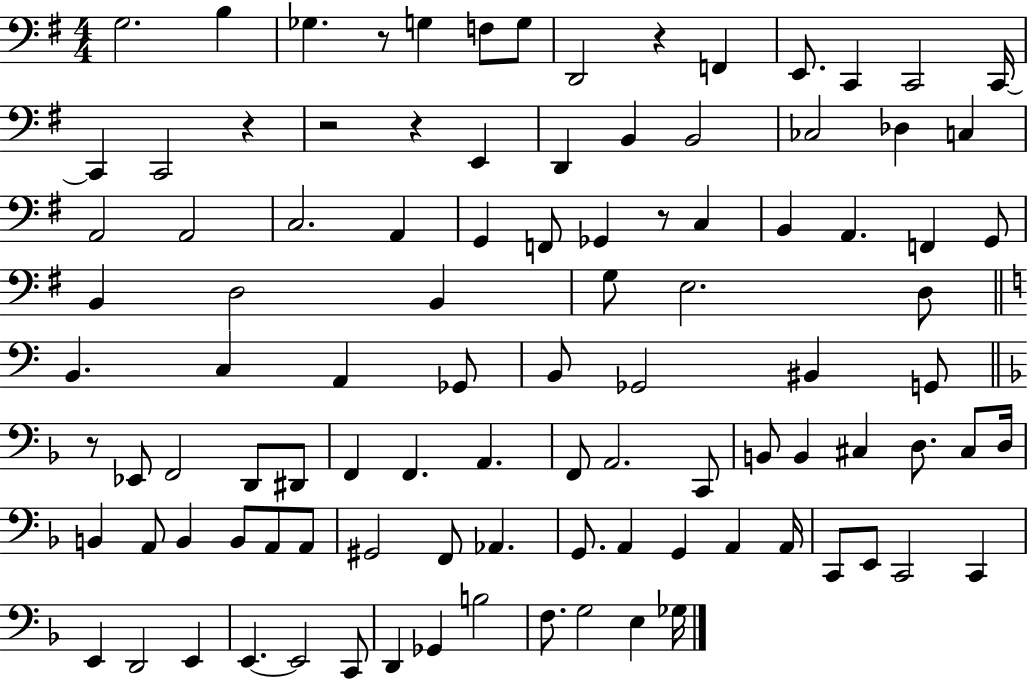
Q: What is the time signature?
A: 4/4